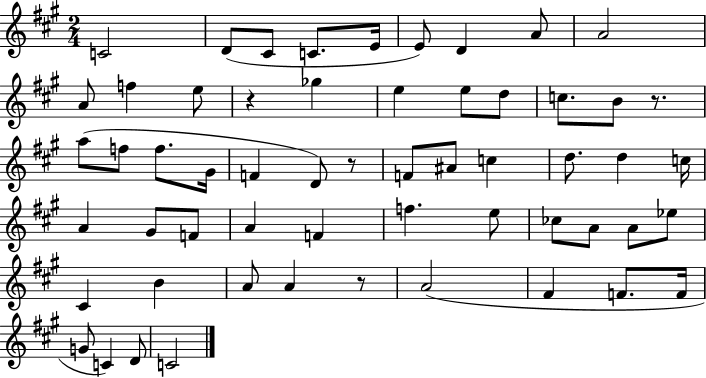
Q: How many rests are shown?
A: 4